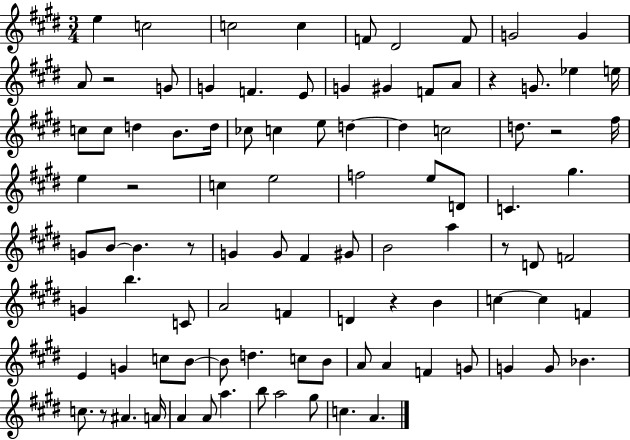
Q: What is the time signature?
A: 3/4